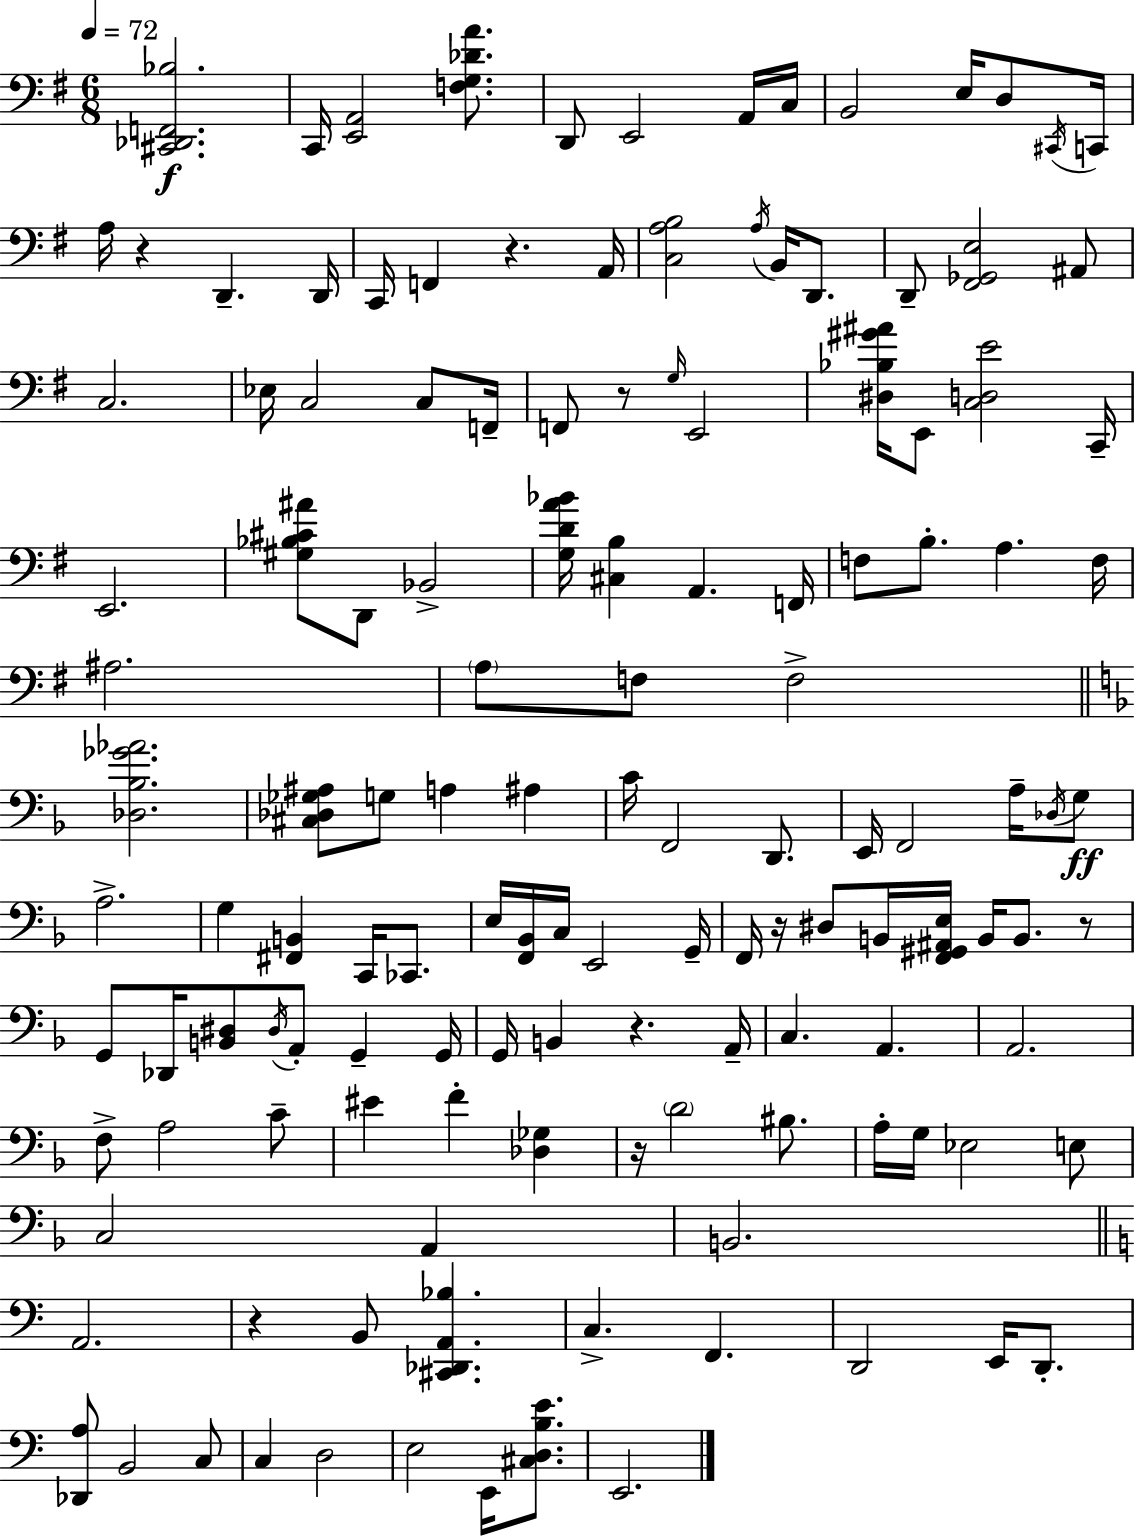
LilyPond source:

{
  \clef bass
  \numericTimeSignature
  \time 6/8
  \key g \major
  \tempo 4 = 72
  <cis, des, f, bes>2.\f | c,16 <e, a,>2 <f g des' a'>8. | d,8 e,2 a,16 c16 | b,2 e16 d8 \acciaccatura { cis,16 } c,16 | \break a16 r4 d,4.-- d,16 | c,16 f,4 r4. a,16 | <c a b>2 \acciaccatura { a16 } b,16 d,8. | d,8-- <fis, ges, e>2 ais,8 | \break c2. | ees16 c2 c8 f,16-- | f,8 r8 \grace { g16 } e,2 | <dis bes gis' ais'>16 e,8 <c d e'>2 c,16-- | \break e,2. | <gis bes cis' ais'>8 d,8 bes,2-> | <g d' a' bes'>16 <cis b>4 a,4. f,16 | f8 b8.-. a4. f16 | \break ais2. | \parenthesize a8 f8 f2-> | \bar "||" \break \key d \minor <des bes ges' aes'>2. | <cis des ges ais>8 g8 a4 ais4 | c'16 f,2 d,8. | e,16 f,2 a16-- \acciaccatura { des16 }\ff g8 | \break a2.-> | g4 <fis, b,>4 c,16 ces,8. | e16 <f, bes,>16 c16 e,2 g,16-- | f,16 r16 dis8 b,16 <f, gis, ais, e>16 b,16 b,8. r8 | \break g,8 des,16 <b, dis>8 \acciaccatura { dis16 } a,8-. g,4-- g,16 | g,16 b,4 r4. a,16-- | c4. a,4. | a,2. | \break f8-> a2 c'8-- | eis'4 f'4-. <des ges>4 | r16 \parenthesize d'2 bis8. | a16-. g16 ees2 e8 | \break c2 a,4 | b,2. | \bar "||" \break \key a \minor a,2. | r4 b,8 <cis, des, a, bes>4. | c4.-> f,4. | d,2 e,16 d,8.-. | \break <des, a>8 b,2 c8 | c4 d2 | e2 e,16 <cis d b e'>8. | e,2. | \break \bar "|."
}